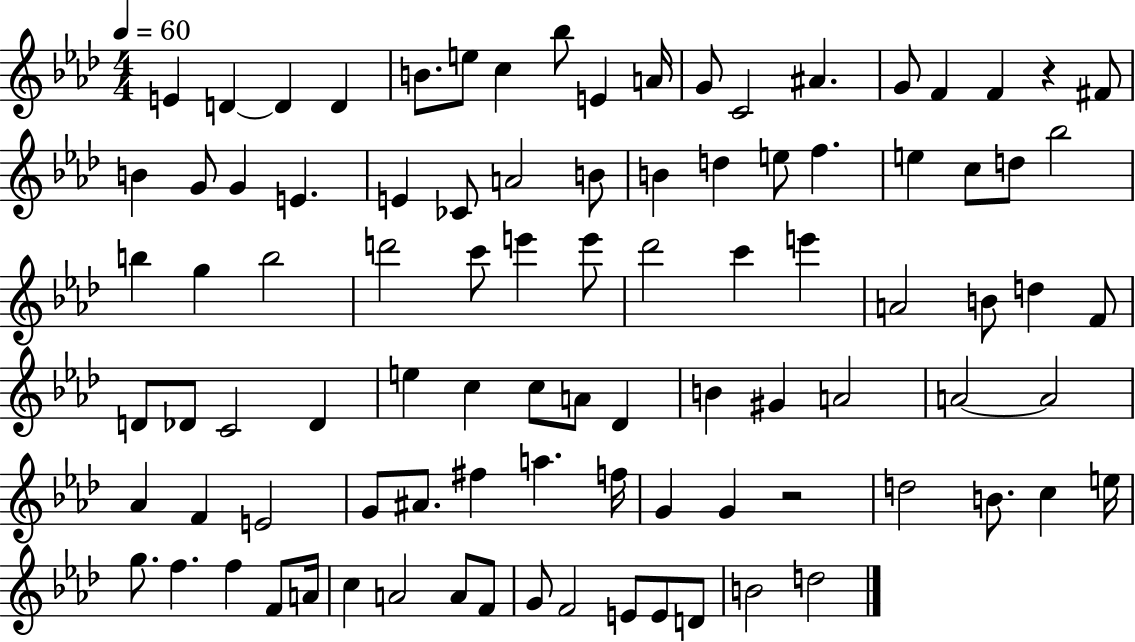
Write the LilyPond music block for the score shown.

{
  \clef treble
  \numericTimeSignature
  \time 4/4
  \key aes \major
  \tempo 4 = 60
  e'4 d'4~ d'4 d'4 | b'8. e''8 c''4 bes''8 e'4 a'16 | g'8 c'2 ais'4. | g'8 f'4 f'4 r4 fis'8 | \break b'4 g'8 g'4 e'4. | e'4 ces'8 a'2 b'8 | b'4 d''4 e''8 f''4. | e''4 c''8 d''8 bes''2 | \break b''4 g''4 b''2 | d'''2 c'''8 e'''4 e'''8 | des'''2 c'''4 e'''4 | a'2 b'8 d''4 f'8 | \break d'8 des'8 c'2 des'4 | e''4 c''4 c''8 a'8 des'4 | b'4 gis'4 a'2 | a'2~ a'2 | \break aes'4 f'4 e'2 | g'8 ais'8. fis''4 a''4. f''16 | g'4 g'4 r2 | d''2 b'8. c''4 e''16 | \break g''8. f''4. f''4 f'8 a'16 | c''4 a'2 a'8 f'8 | g'8 f'2 e'8 e'8 d'8 | b'2 d''2 | \break \bar "|."
}